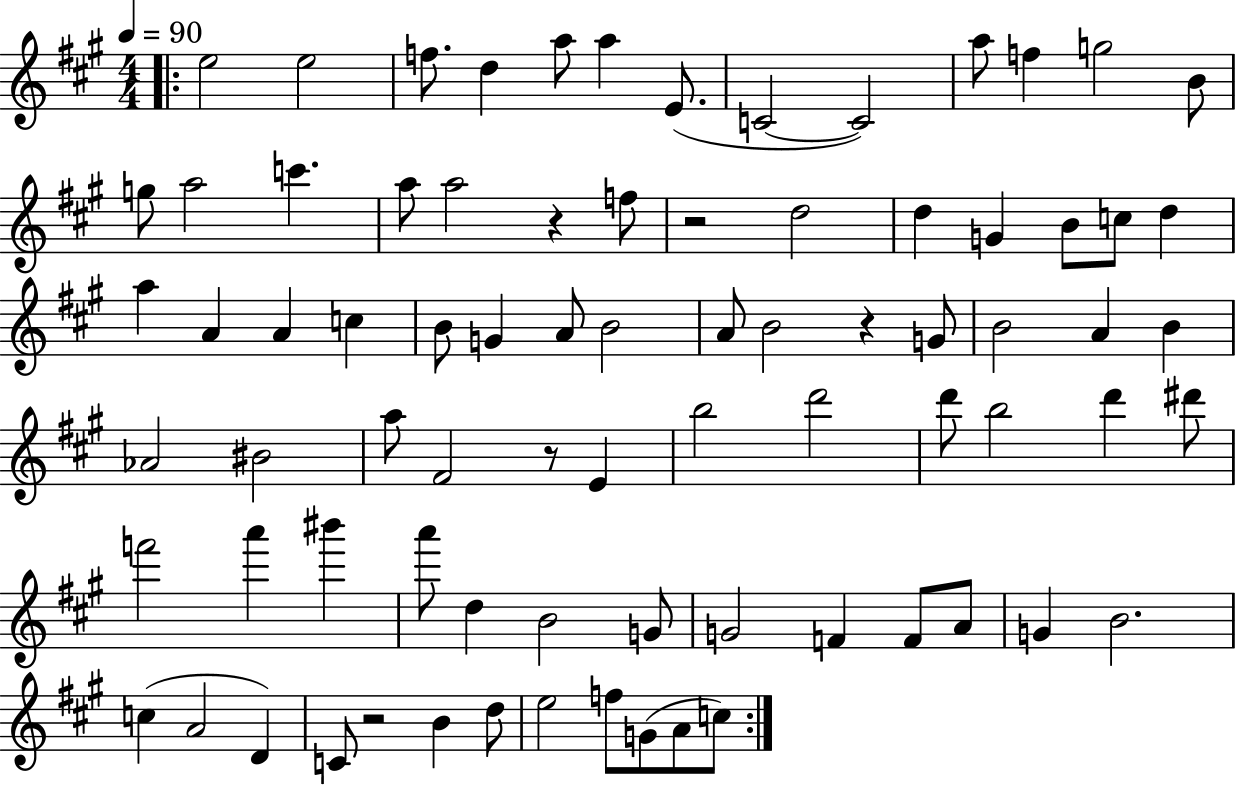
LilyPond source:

{
  \clef treble
  \numericTimeSignature
  \time 4/4
  \key a \major
  \tempo 4 = 90
  \repeat volta 2 { \bar ".|:" e''2 e''2 | f''8. d''4 a''8 a''4 e'8.( | c'2~ c'2) | a''8 f''4 g''2 b'8 | \break g''8 a''2 c'''4. | a''8 a''2 r4 f''8 | r2 d''2 | d''4 g'4 b'8 c''8 d''4 | \break a''4 a'4 a'4 c''4 | b'8 g'4 a'8 b'2 | a'8 b'2 r4 g'8 | b'2 a'4 b'4 | \break aes'2 bis'2 | a''8 fis'2 r8 e'4 | b''2 d'''2 | d'''8 b''2 d'''4 dis'''8 | \break f'''2 a'''4 bis'''4 | a'''8 d''4 b'2 g'8 | g'2 f'4 f'8 a'8 | g'4 b'2. | \break c''4( a'2 d'4) | c'8 r2 b'4 d''8 | e''2 f''8 g'8( a'8 c''8) | }
}